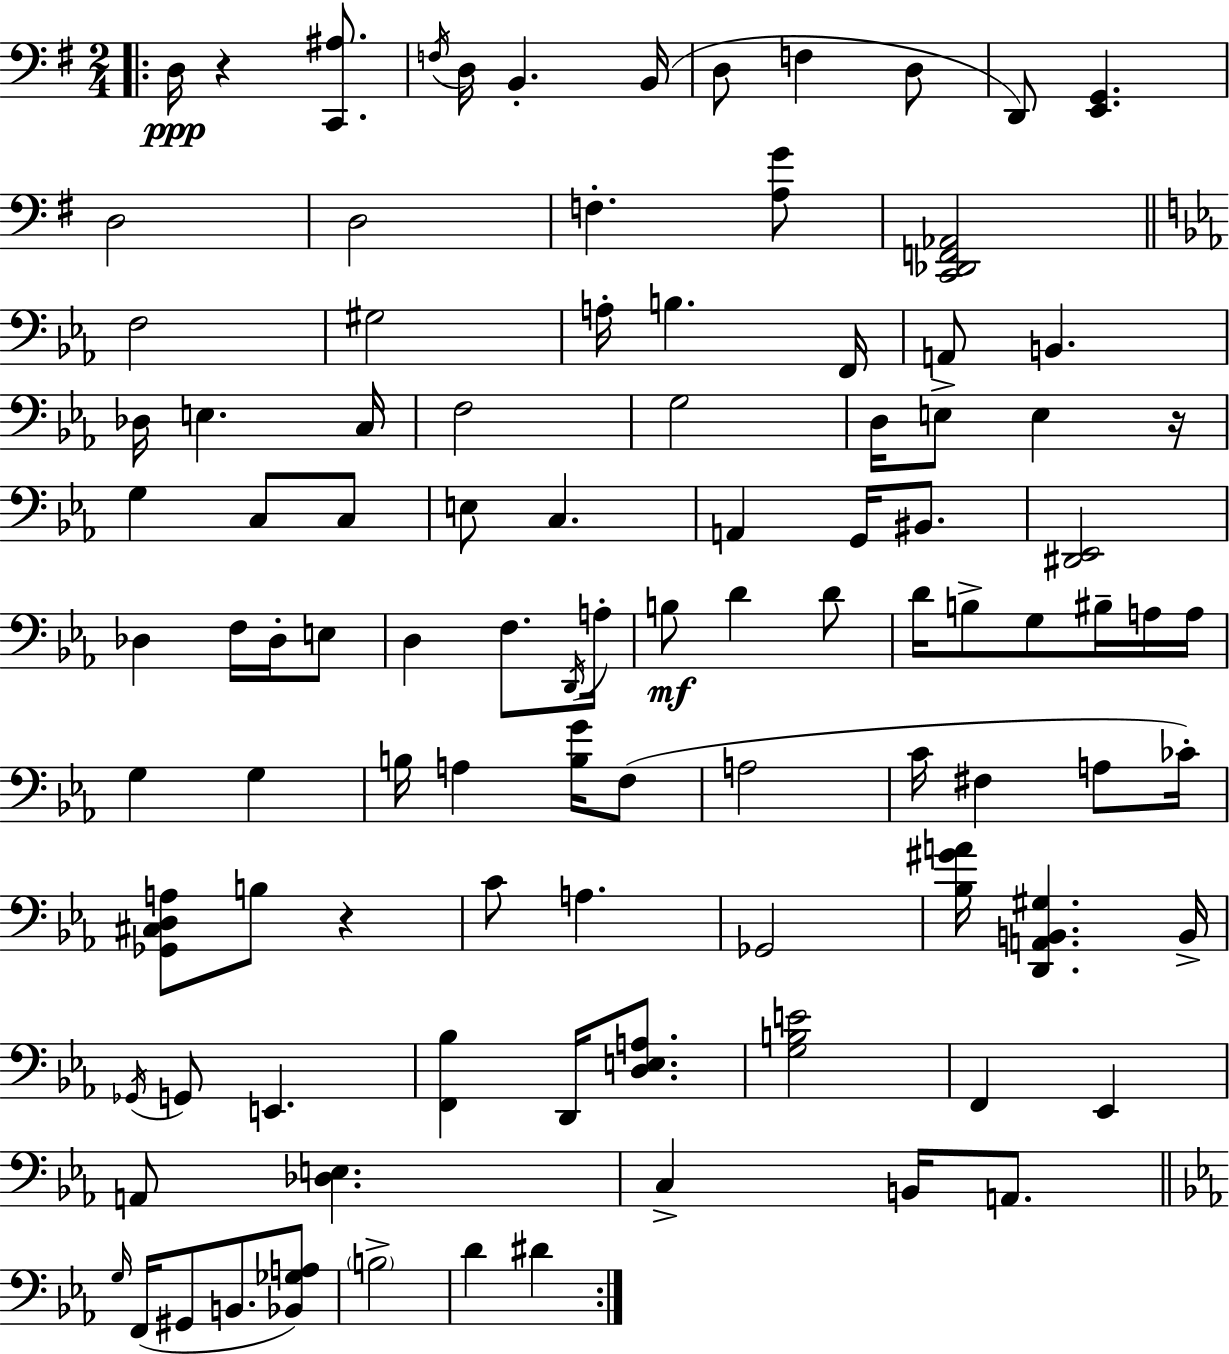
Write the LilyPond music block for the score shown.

{
  \clef bass
  \numericTimeSignature
  \time 2/4
  \key g \major
  \repeat volta 2 { \bar ".|:" d16\ppp r4 <c, ais>8. | \acciaccatura { f16 } d16 b,4.-. b,16( | d8 f4 d8 | d,8) <e, g,>4. | \break d2 | d2 | f4.-. <a g'>8 | <c, des, f, aes,>2 | \break \bar "||" \break \key c \minor f2 | gis2 | a16-. b4. f,16 | a,8 b,4. | \break des16 e4. c16 | f2 | g2 | d16 e8-> e4 r16 | \break g4 c8 c8 | e8 c4. | a,4 g,16 bis,8. | <dis, ees,>2 | \break des4 f16 des16-. e8 | d4 f8. \acciaccatura { d,16 } a16-. | b8\mf d'4 d'8 | d'16 b8-> g8 bis16-- a16 a16 | \break g4 g4 | b16 a4 <b g'>16 f8( | a2 | c'16 fis4 a8 ces'16-.) | \break <ges, cis d a>8 b8 r4 | c'8 a4. | ges,2 | <bes gis' a'>16 <d, a, b, gis>4. b,16-> | \break \acciaccatura { ges,16 } g,8 e,4. | <f, bes>4 d,16 <d e a>8. | <g b e'>2 | f,4 ees,4 | \break a,8 <des e>4. | c4-> b,16 a,8. | \bar "||" \break \key ees \major \grace { g16 }( f,16 gis,8 b,8. <bes, ges a>8) | \parenthesize b2-> | d'4 dis'4 | }
}